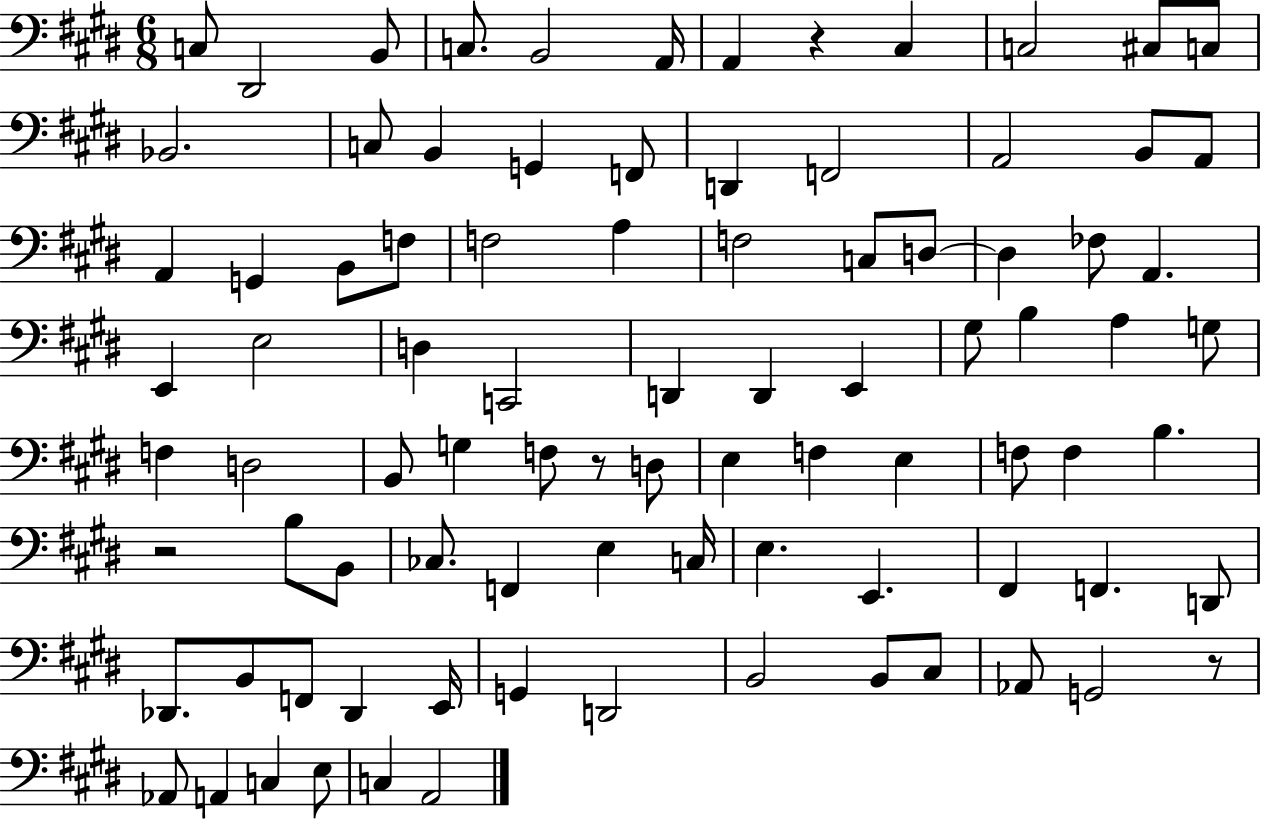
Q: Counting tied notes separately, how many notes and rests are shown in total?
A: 89